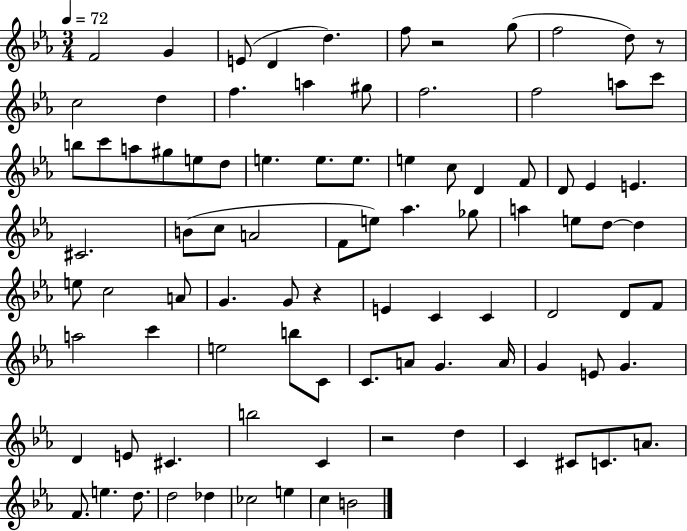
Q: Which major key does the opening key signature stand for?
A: Eb major